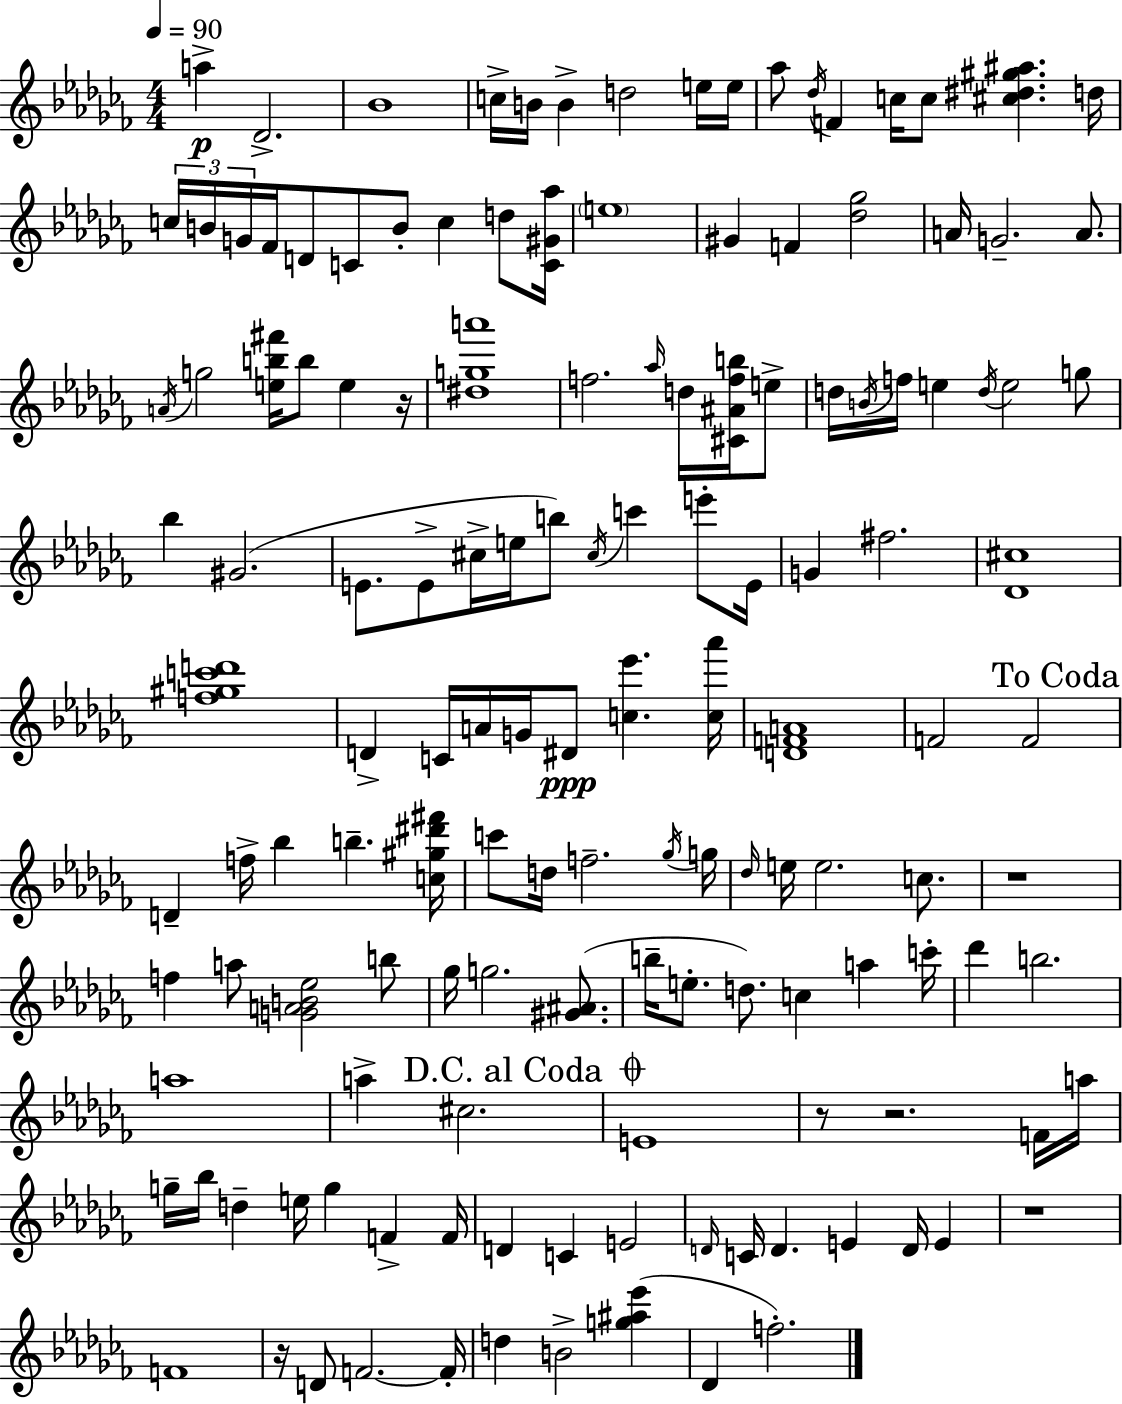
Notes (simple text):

A5/q Db4/h. Bb4/w C5/s B4/s B4/q D5/h E5/s E5/s Ab5/e {Db5/s} F4/q C5/s C5/e [C#5,D#5,G#5,A#5]/q. D5/s 3(C5/s B4/s G4/s) Fb4/s D4/e C4/e B4/e C5/q D5/e [C4,G#4,Ab5]/s E5/w G#4/q F4/q [Db5,Gb5]/h A4/s G4/h. A4/e. {A4/s} G5/h [E5,B5,F#6]/s B5/e E5/q R/s [D#5,G5,A6]/w F5/h. {Ab5/s} D5/s [C#4,A#4,F5,B5]/s E5/e D5/s {B4/s} F5/s E5/q {D5/s} E5/h G5/e Bb5/q G#4/h. E4/e. E4/e C#5/s E5/s B5/e {C#5/s} C6/q E6/e E4/s G4/q F#5/h. [Db4,C#5]/w [F5,G#5,C6,D6]/w D4/q C4/s A4/s G4/s D#4/e [C5,Eb6]/q. [C5,Ab6]/s [D4,F4,A4]/w F4/h F4/h D4/q F5/s Bb5/q B5/q. [C5,G#5,D#6,F#6]/s C6/e D5/s F5/h. {Gb5/s} G5/s {Db5/s} E5/s E5/h. C5/e. R/w F5/q A5/e [G4,A4,B4,Eb5]/h B5/e Gb5/s G5/h. [G#4,A#4]/e. B5/s E5/e. D5/e. C5/q A5/q C6/s Db6/q B5/h. A5/w A5/q C#5/h. E4/w R/e R/h. F4/s A5/s G5/s Bb5/s D5/q E5/s G5/q F4/q F4/s D4/q C4/q E4/h {D4/s} C4/s D4/q. E4/q D4/s E4/q R/w F4/w R/s D4/e F4/h. F4/s D5/q B4/h [G5,A#5,Eb6]/q Db4/q F5/h.